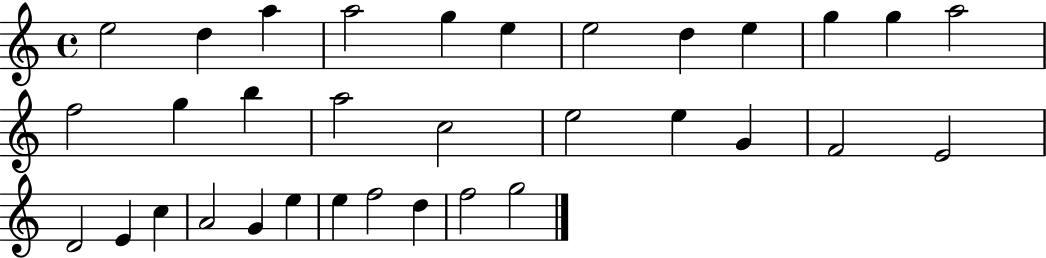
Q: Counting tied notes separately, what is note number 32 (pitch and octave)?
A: F5